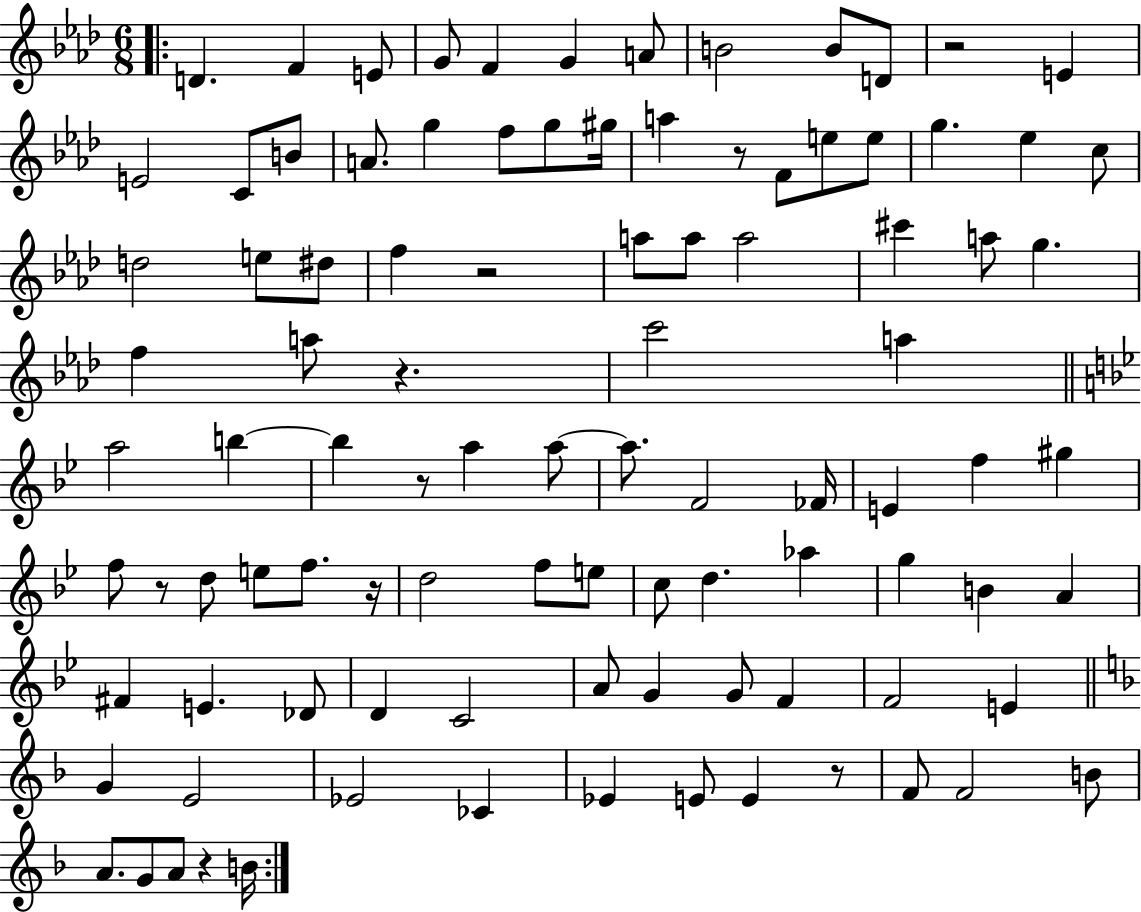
{
  \clef treble
  \numericTimeSignature
  \time 6/8
  \key aes \major
  \repeat volta 2 { \bar ".|:" d'4. f'4 e'8 | g'8 f'4 g'4 a'8 | b'2 b'8 d'8 | r2 e'4 | \break e'2 c'8 b'8 | a'8. g''4 f''8 g''8 gis''16 | a''4 r8 f'8 e''8 e''8 | g''4. ees''4 c''8 | \break d''2 e''8 dis''8 | f''4 r2 | a''8 a''8 a''2 | cis'''4 a''8 g''4. | \break f''4 a''8 r4. | c'''2 a''4 | \bar "||" \break \key bes \major a''2 b''4~ | b''4 r8 a''4 a''8~ | a''8. f'2 fes'16 | e'4 f''4 gis''4 | \break f''8 r8 d''8 e''8 f''8. r16 | d''2 f''8 e''8 | c''8 d''4. aes''4 | g''4 b'4 a'4 | \break fis'4 e'4. des'8 | d'4 c'2 | a'8 g'4 g'8 f'4 | f'2 e'4 | \break \bar "||" \break \key d \minor g'4 e'2 | ees'2 ces'4 | ees'4 e'8 e'4 r8 | f'8 f'2 b'8 | \break a'8. g'8 a'8 r4 b'16 | }
}